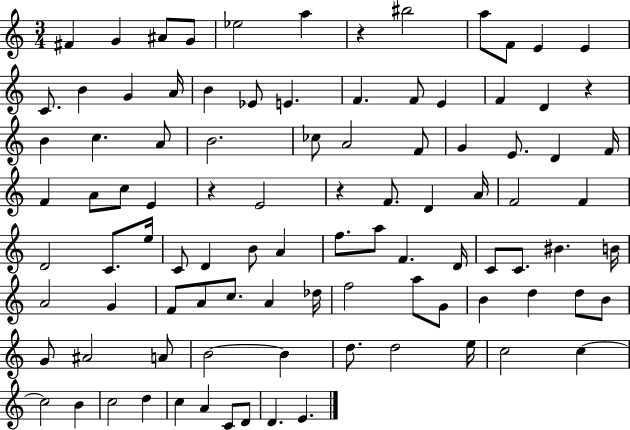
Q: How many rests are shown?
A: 4